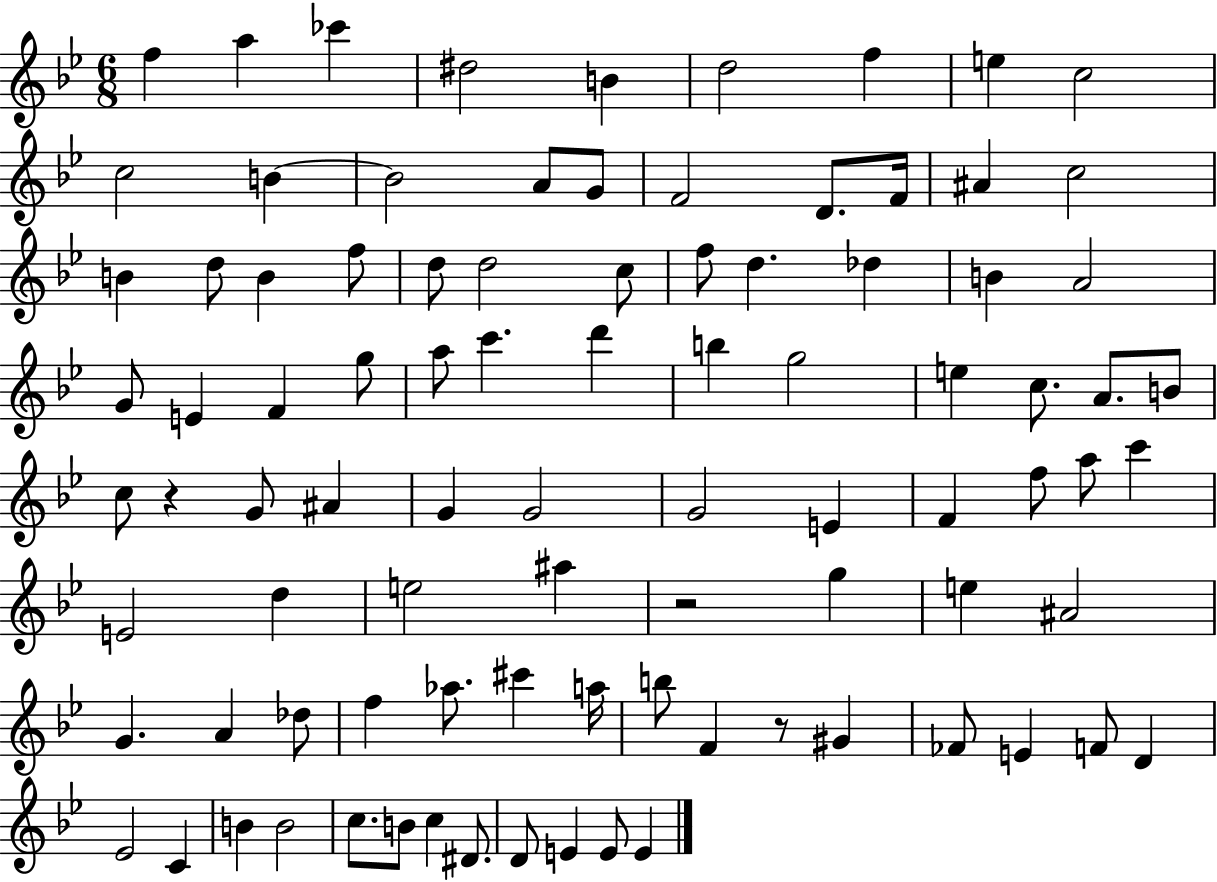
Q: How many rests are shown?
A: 3